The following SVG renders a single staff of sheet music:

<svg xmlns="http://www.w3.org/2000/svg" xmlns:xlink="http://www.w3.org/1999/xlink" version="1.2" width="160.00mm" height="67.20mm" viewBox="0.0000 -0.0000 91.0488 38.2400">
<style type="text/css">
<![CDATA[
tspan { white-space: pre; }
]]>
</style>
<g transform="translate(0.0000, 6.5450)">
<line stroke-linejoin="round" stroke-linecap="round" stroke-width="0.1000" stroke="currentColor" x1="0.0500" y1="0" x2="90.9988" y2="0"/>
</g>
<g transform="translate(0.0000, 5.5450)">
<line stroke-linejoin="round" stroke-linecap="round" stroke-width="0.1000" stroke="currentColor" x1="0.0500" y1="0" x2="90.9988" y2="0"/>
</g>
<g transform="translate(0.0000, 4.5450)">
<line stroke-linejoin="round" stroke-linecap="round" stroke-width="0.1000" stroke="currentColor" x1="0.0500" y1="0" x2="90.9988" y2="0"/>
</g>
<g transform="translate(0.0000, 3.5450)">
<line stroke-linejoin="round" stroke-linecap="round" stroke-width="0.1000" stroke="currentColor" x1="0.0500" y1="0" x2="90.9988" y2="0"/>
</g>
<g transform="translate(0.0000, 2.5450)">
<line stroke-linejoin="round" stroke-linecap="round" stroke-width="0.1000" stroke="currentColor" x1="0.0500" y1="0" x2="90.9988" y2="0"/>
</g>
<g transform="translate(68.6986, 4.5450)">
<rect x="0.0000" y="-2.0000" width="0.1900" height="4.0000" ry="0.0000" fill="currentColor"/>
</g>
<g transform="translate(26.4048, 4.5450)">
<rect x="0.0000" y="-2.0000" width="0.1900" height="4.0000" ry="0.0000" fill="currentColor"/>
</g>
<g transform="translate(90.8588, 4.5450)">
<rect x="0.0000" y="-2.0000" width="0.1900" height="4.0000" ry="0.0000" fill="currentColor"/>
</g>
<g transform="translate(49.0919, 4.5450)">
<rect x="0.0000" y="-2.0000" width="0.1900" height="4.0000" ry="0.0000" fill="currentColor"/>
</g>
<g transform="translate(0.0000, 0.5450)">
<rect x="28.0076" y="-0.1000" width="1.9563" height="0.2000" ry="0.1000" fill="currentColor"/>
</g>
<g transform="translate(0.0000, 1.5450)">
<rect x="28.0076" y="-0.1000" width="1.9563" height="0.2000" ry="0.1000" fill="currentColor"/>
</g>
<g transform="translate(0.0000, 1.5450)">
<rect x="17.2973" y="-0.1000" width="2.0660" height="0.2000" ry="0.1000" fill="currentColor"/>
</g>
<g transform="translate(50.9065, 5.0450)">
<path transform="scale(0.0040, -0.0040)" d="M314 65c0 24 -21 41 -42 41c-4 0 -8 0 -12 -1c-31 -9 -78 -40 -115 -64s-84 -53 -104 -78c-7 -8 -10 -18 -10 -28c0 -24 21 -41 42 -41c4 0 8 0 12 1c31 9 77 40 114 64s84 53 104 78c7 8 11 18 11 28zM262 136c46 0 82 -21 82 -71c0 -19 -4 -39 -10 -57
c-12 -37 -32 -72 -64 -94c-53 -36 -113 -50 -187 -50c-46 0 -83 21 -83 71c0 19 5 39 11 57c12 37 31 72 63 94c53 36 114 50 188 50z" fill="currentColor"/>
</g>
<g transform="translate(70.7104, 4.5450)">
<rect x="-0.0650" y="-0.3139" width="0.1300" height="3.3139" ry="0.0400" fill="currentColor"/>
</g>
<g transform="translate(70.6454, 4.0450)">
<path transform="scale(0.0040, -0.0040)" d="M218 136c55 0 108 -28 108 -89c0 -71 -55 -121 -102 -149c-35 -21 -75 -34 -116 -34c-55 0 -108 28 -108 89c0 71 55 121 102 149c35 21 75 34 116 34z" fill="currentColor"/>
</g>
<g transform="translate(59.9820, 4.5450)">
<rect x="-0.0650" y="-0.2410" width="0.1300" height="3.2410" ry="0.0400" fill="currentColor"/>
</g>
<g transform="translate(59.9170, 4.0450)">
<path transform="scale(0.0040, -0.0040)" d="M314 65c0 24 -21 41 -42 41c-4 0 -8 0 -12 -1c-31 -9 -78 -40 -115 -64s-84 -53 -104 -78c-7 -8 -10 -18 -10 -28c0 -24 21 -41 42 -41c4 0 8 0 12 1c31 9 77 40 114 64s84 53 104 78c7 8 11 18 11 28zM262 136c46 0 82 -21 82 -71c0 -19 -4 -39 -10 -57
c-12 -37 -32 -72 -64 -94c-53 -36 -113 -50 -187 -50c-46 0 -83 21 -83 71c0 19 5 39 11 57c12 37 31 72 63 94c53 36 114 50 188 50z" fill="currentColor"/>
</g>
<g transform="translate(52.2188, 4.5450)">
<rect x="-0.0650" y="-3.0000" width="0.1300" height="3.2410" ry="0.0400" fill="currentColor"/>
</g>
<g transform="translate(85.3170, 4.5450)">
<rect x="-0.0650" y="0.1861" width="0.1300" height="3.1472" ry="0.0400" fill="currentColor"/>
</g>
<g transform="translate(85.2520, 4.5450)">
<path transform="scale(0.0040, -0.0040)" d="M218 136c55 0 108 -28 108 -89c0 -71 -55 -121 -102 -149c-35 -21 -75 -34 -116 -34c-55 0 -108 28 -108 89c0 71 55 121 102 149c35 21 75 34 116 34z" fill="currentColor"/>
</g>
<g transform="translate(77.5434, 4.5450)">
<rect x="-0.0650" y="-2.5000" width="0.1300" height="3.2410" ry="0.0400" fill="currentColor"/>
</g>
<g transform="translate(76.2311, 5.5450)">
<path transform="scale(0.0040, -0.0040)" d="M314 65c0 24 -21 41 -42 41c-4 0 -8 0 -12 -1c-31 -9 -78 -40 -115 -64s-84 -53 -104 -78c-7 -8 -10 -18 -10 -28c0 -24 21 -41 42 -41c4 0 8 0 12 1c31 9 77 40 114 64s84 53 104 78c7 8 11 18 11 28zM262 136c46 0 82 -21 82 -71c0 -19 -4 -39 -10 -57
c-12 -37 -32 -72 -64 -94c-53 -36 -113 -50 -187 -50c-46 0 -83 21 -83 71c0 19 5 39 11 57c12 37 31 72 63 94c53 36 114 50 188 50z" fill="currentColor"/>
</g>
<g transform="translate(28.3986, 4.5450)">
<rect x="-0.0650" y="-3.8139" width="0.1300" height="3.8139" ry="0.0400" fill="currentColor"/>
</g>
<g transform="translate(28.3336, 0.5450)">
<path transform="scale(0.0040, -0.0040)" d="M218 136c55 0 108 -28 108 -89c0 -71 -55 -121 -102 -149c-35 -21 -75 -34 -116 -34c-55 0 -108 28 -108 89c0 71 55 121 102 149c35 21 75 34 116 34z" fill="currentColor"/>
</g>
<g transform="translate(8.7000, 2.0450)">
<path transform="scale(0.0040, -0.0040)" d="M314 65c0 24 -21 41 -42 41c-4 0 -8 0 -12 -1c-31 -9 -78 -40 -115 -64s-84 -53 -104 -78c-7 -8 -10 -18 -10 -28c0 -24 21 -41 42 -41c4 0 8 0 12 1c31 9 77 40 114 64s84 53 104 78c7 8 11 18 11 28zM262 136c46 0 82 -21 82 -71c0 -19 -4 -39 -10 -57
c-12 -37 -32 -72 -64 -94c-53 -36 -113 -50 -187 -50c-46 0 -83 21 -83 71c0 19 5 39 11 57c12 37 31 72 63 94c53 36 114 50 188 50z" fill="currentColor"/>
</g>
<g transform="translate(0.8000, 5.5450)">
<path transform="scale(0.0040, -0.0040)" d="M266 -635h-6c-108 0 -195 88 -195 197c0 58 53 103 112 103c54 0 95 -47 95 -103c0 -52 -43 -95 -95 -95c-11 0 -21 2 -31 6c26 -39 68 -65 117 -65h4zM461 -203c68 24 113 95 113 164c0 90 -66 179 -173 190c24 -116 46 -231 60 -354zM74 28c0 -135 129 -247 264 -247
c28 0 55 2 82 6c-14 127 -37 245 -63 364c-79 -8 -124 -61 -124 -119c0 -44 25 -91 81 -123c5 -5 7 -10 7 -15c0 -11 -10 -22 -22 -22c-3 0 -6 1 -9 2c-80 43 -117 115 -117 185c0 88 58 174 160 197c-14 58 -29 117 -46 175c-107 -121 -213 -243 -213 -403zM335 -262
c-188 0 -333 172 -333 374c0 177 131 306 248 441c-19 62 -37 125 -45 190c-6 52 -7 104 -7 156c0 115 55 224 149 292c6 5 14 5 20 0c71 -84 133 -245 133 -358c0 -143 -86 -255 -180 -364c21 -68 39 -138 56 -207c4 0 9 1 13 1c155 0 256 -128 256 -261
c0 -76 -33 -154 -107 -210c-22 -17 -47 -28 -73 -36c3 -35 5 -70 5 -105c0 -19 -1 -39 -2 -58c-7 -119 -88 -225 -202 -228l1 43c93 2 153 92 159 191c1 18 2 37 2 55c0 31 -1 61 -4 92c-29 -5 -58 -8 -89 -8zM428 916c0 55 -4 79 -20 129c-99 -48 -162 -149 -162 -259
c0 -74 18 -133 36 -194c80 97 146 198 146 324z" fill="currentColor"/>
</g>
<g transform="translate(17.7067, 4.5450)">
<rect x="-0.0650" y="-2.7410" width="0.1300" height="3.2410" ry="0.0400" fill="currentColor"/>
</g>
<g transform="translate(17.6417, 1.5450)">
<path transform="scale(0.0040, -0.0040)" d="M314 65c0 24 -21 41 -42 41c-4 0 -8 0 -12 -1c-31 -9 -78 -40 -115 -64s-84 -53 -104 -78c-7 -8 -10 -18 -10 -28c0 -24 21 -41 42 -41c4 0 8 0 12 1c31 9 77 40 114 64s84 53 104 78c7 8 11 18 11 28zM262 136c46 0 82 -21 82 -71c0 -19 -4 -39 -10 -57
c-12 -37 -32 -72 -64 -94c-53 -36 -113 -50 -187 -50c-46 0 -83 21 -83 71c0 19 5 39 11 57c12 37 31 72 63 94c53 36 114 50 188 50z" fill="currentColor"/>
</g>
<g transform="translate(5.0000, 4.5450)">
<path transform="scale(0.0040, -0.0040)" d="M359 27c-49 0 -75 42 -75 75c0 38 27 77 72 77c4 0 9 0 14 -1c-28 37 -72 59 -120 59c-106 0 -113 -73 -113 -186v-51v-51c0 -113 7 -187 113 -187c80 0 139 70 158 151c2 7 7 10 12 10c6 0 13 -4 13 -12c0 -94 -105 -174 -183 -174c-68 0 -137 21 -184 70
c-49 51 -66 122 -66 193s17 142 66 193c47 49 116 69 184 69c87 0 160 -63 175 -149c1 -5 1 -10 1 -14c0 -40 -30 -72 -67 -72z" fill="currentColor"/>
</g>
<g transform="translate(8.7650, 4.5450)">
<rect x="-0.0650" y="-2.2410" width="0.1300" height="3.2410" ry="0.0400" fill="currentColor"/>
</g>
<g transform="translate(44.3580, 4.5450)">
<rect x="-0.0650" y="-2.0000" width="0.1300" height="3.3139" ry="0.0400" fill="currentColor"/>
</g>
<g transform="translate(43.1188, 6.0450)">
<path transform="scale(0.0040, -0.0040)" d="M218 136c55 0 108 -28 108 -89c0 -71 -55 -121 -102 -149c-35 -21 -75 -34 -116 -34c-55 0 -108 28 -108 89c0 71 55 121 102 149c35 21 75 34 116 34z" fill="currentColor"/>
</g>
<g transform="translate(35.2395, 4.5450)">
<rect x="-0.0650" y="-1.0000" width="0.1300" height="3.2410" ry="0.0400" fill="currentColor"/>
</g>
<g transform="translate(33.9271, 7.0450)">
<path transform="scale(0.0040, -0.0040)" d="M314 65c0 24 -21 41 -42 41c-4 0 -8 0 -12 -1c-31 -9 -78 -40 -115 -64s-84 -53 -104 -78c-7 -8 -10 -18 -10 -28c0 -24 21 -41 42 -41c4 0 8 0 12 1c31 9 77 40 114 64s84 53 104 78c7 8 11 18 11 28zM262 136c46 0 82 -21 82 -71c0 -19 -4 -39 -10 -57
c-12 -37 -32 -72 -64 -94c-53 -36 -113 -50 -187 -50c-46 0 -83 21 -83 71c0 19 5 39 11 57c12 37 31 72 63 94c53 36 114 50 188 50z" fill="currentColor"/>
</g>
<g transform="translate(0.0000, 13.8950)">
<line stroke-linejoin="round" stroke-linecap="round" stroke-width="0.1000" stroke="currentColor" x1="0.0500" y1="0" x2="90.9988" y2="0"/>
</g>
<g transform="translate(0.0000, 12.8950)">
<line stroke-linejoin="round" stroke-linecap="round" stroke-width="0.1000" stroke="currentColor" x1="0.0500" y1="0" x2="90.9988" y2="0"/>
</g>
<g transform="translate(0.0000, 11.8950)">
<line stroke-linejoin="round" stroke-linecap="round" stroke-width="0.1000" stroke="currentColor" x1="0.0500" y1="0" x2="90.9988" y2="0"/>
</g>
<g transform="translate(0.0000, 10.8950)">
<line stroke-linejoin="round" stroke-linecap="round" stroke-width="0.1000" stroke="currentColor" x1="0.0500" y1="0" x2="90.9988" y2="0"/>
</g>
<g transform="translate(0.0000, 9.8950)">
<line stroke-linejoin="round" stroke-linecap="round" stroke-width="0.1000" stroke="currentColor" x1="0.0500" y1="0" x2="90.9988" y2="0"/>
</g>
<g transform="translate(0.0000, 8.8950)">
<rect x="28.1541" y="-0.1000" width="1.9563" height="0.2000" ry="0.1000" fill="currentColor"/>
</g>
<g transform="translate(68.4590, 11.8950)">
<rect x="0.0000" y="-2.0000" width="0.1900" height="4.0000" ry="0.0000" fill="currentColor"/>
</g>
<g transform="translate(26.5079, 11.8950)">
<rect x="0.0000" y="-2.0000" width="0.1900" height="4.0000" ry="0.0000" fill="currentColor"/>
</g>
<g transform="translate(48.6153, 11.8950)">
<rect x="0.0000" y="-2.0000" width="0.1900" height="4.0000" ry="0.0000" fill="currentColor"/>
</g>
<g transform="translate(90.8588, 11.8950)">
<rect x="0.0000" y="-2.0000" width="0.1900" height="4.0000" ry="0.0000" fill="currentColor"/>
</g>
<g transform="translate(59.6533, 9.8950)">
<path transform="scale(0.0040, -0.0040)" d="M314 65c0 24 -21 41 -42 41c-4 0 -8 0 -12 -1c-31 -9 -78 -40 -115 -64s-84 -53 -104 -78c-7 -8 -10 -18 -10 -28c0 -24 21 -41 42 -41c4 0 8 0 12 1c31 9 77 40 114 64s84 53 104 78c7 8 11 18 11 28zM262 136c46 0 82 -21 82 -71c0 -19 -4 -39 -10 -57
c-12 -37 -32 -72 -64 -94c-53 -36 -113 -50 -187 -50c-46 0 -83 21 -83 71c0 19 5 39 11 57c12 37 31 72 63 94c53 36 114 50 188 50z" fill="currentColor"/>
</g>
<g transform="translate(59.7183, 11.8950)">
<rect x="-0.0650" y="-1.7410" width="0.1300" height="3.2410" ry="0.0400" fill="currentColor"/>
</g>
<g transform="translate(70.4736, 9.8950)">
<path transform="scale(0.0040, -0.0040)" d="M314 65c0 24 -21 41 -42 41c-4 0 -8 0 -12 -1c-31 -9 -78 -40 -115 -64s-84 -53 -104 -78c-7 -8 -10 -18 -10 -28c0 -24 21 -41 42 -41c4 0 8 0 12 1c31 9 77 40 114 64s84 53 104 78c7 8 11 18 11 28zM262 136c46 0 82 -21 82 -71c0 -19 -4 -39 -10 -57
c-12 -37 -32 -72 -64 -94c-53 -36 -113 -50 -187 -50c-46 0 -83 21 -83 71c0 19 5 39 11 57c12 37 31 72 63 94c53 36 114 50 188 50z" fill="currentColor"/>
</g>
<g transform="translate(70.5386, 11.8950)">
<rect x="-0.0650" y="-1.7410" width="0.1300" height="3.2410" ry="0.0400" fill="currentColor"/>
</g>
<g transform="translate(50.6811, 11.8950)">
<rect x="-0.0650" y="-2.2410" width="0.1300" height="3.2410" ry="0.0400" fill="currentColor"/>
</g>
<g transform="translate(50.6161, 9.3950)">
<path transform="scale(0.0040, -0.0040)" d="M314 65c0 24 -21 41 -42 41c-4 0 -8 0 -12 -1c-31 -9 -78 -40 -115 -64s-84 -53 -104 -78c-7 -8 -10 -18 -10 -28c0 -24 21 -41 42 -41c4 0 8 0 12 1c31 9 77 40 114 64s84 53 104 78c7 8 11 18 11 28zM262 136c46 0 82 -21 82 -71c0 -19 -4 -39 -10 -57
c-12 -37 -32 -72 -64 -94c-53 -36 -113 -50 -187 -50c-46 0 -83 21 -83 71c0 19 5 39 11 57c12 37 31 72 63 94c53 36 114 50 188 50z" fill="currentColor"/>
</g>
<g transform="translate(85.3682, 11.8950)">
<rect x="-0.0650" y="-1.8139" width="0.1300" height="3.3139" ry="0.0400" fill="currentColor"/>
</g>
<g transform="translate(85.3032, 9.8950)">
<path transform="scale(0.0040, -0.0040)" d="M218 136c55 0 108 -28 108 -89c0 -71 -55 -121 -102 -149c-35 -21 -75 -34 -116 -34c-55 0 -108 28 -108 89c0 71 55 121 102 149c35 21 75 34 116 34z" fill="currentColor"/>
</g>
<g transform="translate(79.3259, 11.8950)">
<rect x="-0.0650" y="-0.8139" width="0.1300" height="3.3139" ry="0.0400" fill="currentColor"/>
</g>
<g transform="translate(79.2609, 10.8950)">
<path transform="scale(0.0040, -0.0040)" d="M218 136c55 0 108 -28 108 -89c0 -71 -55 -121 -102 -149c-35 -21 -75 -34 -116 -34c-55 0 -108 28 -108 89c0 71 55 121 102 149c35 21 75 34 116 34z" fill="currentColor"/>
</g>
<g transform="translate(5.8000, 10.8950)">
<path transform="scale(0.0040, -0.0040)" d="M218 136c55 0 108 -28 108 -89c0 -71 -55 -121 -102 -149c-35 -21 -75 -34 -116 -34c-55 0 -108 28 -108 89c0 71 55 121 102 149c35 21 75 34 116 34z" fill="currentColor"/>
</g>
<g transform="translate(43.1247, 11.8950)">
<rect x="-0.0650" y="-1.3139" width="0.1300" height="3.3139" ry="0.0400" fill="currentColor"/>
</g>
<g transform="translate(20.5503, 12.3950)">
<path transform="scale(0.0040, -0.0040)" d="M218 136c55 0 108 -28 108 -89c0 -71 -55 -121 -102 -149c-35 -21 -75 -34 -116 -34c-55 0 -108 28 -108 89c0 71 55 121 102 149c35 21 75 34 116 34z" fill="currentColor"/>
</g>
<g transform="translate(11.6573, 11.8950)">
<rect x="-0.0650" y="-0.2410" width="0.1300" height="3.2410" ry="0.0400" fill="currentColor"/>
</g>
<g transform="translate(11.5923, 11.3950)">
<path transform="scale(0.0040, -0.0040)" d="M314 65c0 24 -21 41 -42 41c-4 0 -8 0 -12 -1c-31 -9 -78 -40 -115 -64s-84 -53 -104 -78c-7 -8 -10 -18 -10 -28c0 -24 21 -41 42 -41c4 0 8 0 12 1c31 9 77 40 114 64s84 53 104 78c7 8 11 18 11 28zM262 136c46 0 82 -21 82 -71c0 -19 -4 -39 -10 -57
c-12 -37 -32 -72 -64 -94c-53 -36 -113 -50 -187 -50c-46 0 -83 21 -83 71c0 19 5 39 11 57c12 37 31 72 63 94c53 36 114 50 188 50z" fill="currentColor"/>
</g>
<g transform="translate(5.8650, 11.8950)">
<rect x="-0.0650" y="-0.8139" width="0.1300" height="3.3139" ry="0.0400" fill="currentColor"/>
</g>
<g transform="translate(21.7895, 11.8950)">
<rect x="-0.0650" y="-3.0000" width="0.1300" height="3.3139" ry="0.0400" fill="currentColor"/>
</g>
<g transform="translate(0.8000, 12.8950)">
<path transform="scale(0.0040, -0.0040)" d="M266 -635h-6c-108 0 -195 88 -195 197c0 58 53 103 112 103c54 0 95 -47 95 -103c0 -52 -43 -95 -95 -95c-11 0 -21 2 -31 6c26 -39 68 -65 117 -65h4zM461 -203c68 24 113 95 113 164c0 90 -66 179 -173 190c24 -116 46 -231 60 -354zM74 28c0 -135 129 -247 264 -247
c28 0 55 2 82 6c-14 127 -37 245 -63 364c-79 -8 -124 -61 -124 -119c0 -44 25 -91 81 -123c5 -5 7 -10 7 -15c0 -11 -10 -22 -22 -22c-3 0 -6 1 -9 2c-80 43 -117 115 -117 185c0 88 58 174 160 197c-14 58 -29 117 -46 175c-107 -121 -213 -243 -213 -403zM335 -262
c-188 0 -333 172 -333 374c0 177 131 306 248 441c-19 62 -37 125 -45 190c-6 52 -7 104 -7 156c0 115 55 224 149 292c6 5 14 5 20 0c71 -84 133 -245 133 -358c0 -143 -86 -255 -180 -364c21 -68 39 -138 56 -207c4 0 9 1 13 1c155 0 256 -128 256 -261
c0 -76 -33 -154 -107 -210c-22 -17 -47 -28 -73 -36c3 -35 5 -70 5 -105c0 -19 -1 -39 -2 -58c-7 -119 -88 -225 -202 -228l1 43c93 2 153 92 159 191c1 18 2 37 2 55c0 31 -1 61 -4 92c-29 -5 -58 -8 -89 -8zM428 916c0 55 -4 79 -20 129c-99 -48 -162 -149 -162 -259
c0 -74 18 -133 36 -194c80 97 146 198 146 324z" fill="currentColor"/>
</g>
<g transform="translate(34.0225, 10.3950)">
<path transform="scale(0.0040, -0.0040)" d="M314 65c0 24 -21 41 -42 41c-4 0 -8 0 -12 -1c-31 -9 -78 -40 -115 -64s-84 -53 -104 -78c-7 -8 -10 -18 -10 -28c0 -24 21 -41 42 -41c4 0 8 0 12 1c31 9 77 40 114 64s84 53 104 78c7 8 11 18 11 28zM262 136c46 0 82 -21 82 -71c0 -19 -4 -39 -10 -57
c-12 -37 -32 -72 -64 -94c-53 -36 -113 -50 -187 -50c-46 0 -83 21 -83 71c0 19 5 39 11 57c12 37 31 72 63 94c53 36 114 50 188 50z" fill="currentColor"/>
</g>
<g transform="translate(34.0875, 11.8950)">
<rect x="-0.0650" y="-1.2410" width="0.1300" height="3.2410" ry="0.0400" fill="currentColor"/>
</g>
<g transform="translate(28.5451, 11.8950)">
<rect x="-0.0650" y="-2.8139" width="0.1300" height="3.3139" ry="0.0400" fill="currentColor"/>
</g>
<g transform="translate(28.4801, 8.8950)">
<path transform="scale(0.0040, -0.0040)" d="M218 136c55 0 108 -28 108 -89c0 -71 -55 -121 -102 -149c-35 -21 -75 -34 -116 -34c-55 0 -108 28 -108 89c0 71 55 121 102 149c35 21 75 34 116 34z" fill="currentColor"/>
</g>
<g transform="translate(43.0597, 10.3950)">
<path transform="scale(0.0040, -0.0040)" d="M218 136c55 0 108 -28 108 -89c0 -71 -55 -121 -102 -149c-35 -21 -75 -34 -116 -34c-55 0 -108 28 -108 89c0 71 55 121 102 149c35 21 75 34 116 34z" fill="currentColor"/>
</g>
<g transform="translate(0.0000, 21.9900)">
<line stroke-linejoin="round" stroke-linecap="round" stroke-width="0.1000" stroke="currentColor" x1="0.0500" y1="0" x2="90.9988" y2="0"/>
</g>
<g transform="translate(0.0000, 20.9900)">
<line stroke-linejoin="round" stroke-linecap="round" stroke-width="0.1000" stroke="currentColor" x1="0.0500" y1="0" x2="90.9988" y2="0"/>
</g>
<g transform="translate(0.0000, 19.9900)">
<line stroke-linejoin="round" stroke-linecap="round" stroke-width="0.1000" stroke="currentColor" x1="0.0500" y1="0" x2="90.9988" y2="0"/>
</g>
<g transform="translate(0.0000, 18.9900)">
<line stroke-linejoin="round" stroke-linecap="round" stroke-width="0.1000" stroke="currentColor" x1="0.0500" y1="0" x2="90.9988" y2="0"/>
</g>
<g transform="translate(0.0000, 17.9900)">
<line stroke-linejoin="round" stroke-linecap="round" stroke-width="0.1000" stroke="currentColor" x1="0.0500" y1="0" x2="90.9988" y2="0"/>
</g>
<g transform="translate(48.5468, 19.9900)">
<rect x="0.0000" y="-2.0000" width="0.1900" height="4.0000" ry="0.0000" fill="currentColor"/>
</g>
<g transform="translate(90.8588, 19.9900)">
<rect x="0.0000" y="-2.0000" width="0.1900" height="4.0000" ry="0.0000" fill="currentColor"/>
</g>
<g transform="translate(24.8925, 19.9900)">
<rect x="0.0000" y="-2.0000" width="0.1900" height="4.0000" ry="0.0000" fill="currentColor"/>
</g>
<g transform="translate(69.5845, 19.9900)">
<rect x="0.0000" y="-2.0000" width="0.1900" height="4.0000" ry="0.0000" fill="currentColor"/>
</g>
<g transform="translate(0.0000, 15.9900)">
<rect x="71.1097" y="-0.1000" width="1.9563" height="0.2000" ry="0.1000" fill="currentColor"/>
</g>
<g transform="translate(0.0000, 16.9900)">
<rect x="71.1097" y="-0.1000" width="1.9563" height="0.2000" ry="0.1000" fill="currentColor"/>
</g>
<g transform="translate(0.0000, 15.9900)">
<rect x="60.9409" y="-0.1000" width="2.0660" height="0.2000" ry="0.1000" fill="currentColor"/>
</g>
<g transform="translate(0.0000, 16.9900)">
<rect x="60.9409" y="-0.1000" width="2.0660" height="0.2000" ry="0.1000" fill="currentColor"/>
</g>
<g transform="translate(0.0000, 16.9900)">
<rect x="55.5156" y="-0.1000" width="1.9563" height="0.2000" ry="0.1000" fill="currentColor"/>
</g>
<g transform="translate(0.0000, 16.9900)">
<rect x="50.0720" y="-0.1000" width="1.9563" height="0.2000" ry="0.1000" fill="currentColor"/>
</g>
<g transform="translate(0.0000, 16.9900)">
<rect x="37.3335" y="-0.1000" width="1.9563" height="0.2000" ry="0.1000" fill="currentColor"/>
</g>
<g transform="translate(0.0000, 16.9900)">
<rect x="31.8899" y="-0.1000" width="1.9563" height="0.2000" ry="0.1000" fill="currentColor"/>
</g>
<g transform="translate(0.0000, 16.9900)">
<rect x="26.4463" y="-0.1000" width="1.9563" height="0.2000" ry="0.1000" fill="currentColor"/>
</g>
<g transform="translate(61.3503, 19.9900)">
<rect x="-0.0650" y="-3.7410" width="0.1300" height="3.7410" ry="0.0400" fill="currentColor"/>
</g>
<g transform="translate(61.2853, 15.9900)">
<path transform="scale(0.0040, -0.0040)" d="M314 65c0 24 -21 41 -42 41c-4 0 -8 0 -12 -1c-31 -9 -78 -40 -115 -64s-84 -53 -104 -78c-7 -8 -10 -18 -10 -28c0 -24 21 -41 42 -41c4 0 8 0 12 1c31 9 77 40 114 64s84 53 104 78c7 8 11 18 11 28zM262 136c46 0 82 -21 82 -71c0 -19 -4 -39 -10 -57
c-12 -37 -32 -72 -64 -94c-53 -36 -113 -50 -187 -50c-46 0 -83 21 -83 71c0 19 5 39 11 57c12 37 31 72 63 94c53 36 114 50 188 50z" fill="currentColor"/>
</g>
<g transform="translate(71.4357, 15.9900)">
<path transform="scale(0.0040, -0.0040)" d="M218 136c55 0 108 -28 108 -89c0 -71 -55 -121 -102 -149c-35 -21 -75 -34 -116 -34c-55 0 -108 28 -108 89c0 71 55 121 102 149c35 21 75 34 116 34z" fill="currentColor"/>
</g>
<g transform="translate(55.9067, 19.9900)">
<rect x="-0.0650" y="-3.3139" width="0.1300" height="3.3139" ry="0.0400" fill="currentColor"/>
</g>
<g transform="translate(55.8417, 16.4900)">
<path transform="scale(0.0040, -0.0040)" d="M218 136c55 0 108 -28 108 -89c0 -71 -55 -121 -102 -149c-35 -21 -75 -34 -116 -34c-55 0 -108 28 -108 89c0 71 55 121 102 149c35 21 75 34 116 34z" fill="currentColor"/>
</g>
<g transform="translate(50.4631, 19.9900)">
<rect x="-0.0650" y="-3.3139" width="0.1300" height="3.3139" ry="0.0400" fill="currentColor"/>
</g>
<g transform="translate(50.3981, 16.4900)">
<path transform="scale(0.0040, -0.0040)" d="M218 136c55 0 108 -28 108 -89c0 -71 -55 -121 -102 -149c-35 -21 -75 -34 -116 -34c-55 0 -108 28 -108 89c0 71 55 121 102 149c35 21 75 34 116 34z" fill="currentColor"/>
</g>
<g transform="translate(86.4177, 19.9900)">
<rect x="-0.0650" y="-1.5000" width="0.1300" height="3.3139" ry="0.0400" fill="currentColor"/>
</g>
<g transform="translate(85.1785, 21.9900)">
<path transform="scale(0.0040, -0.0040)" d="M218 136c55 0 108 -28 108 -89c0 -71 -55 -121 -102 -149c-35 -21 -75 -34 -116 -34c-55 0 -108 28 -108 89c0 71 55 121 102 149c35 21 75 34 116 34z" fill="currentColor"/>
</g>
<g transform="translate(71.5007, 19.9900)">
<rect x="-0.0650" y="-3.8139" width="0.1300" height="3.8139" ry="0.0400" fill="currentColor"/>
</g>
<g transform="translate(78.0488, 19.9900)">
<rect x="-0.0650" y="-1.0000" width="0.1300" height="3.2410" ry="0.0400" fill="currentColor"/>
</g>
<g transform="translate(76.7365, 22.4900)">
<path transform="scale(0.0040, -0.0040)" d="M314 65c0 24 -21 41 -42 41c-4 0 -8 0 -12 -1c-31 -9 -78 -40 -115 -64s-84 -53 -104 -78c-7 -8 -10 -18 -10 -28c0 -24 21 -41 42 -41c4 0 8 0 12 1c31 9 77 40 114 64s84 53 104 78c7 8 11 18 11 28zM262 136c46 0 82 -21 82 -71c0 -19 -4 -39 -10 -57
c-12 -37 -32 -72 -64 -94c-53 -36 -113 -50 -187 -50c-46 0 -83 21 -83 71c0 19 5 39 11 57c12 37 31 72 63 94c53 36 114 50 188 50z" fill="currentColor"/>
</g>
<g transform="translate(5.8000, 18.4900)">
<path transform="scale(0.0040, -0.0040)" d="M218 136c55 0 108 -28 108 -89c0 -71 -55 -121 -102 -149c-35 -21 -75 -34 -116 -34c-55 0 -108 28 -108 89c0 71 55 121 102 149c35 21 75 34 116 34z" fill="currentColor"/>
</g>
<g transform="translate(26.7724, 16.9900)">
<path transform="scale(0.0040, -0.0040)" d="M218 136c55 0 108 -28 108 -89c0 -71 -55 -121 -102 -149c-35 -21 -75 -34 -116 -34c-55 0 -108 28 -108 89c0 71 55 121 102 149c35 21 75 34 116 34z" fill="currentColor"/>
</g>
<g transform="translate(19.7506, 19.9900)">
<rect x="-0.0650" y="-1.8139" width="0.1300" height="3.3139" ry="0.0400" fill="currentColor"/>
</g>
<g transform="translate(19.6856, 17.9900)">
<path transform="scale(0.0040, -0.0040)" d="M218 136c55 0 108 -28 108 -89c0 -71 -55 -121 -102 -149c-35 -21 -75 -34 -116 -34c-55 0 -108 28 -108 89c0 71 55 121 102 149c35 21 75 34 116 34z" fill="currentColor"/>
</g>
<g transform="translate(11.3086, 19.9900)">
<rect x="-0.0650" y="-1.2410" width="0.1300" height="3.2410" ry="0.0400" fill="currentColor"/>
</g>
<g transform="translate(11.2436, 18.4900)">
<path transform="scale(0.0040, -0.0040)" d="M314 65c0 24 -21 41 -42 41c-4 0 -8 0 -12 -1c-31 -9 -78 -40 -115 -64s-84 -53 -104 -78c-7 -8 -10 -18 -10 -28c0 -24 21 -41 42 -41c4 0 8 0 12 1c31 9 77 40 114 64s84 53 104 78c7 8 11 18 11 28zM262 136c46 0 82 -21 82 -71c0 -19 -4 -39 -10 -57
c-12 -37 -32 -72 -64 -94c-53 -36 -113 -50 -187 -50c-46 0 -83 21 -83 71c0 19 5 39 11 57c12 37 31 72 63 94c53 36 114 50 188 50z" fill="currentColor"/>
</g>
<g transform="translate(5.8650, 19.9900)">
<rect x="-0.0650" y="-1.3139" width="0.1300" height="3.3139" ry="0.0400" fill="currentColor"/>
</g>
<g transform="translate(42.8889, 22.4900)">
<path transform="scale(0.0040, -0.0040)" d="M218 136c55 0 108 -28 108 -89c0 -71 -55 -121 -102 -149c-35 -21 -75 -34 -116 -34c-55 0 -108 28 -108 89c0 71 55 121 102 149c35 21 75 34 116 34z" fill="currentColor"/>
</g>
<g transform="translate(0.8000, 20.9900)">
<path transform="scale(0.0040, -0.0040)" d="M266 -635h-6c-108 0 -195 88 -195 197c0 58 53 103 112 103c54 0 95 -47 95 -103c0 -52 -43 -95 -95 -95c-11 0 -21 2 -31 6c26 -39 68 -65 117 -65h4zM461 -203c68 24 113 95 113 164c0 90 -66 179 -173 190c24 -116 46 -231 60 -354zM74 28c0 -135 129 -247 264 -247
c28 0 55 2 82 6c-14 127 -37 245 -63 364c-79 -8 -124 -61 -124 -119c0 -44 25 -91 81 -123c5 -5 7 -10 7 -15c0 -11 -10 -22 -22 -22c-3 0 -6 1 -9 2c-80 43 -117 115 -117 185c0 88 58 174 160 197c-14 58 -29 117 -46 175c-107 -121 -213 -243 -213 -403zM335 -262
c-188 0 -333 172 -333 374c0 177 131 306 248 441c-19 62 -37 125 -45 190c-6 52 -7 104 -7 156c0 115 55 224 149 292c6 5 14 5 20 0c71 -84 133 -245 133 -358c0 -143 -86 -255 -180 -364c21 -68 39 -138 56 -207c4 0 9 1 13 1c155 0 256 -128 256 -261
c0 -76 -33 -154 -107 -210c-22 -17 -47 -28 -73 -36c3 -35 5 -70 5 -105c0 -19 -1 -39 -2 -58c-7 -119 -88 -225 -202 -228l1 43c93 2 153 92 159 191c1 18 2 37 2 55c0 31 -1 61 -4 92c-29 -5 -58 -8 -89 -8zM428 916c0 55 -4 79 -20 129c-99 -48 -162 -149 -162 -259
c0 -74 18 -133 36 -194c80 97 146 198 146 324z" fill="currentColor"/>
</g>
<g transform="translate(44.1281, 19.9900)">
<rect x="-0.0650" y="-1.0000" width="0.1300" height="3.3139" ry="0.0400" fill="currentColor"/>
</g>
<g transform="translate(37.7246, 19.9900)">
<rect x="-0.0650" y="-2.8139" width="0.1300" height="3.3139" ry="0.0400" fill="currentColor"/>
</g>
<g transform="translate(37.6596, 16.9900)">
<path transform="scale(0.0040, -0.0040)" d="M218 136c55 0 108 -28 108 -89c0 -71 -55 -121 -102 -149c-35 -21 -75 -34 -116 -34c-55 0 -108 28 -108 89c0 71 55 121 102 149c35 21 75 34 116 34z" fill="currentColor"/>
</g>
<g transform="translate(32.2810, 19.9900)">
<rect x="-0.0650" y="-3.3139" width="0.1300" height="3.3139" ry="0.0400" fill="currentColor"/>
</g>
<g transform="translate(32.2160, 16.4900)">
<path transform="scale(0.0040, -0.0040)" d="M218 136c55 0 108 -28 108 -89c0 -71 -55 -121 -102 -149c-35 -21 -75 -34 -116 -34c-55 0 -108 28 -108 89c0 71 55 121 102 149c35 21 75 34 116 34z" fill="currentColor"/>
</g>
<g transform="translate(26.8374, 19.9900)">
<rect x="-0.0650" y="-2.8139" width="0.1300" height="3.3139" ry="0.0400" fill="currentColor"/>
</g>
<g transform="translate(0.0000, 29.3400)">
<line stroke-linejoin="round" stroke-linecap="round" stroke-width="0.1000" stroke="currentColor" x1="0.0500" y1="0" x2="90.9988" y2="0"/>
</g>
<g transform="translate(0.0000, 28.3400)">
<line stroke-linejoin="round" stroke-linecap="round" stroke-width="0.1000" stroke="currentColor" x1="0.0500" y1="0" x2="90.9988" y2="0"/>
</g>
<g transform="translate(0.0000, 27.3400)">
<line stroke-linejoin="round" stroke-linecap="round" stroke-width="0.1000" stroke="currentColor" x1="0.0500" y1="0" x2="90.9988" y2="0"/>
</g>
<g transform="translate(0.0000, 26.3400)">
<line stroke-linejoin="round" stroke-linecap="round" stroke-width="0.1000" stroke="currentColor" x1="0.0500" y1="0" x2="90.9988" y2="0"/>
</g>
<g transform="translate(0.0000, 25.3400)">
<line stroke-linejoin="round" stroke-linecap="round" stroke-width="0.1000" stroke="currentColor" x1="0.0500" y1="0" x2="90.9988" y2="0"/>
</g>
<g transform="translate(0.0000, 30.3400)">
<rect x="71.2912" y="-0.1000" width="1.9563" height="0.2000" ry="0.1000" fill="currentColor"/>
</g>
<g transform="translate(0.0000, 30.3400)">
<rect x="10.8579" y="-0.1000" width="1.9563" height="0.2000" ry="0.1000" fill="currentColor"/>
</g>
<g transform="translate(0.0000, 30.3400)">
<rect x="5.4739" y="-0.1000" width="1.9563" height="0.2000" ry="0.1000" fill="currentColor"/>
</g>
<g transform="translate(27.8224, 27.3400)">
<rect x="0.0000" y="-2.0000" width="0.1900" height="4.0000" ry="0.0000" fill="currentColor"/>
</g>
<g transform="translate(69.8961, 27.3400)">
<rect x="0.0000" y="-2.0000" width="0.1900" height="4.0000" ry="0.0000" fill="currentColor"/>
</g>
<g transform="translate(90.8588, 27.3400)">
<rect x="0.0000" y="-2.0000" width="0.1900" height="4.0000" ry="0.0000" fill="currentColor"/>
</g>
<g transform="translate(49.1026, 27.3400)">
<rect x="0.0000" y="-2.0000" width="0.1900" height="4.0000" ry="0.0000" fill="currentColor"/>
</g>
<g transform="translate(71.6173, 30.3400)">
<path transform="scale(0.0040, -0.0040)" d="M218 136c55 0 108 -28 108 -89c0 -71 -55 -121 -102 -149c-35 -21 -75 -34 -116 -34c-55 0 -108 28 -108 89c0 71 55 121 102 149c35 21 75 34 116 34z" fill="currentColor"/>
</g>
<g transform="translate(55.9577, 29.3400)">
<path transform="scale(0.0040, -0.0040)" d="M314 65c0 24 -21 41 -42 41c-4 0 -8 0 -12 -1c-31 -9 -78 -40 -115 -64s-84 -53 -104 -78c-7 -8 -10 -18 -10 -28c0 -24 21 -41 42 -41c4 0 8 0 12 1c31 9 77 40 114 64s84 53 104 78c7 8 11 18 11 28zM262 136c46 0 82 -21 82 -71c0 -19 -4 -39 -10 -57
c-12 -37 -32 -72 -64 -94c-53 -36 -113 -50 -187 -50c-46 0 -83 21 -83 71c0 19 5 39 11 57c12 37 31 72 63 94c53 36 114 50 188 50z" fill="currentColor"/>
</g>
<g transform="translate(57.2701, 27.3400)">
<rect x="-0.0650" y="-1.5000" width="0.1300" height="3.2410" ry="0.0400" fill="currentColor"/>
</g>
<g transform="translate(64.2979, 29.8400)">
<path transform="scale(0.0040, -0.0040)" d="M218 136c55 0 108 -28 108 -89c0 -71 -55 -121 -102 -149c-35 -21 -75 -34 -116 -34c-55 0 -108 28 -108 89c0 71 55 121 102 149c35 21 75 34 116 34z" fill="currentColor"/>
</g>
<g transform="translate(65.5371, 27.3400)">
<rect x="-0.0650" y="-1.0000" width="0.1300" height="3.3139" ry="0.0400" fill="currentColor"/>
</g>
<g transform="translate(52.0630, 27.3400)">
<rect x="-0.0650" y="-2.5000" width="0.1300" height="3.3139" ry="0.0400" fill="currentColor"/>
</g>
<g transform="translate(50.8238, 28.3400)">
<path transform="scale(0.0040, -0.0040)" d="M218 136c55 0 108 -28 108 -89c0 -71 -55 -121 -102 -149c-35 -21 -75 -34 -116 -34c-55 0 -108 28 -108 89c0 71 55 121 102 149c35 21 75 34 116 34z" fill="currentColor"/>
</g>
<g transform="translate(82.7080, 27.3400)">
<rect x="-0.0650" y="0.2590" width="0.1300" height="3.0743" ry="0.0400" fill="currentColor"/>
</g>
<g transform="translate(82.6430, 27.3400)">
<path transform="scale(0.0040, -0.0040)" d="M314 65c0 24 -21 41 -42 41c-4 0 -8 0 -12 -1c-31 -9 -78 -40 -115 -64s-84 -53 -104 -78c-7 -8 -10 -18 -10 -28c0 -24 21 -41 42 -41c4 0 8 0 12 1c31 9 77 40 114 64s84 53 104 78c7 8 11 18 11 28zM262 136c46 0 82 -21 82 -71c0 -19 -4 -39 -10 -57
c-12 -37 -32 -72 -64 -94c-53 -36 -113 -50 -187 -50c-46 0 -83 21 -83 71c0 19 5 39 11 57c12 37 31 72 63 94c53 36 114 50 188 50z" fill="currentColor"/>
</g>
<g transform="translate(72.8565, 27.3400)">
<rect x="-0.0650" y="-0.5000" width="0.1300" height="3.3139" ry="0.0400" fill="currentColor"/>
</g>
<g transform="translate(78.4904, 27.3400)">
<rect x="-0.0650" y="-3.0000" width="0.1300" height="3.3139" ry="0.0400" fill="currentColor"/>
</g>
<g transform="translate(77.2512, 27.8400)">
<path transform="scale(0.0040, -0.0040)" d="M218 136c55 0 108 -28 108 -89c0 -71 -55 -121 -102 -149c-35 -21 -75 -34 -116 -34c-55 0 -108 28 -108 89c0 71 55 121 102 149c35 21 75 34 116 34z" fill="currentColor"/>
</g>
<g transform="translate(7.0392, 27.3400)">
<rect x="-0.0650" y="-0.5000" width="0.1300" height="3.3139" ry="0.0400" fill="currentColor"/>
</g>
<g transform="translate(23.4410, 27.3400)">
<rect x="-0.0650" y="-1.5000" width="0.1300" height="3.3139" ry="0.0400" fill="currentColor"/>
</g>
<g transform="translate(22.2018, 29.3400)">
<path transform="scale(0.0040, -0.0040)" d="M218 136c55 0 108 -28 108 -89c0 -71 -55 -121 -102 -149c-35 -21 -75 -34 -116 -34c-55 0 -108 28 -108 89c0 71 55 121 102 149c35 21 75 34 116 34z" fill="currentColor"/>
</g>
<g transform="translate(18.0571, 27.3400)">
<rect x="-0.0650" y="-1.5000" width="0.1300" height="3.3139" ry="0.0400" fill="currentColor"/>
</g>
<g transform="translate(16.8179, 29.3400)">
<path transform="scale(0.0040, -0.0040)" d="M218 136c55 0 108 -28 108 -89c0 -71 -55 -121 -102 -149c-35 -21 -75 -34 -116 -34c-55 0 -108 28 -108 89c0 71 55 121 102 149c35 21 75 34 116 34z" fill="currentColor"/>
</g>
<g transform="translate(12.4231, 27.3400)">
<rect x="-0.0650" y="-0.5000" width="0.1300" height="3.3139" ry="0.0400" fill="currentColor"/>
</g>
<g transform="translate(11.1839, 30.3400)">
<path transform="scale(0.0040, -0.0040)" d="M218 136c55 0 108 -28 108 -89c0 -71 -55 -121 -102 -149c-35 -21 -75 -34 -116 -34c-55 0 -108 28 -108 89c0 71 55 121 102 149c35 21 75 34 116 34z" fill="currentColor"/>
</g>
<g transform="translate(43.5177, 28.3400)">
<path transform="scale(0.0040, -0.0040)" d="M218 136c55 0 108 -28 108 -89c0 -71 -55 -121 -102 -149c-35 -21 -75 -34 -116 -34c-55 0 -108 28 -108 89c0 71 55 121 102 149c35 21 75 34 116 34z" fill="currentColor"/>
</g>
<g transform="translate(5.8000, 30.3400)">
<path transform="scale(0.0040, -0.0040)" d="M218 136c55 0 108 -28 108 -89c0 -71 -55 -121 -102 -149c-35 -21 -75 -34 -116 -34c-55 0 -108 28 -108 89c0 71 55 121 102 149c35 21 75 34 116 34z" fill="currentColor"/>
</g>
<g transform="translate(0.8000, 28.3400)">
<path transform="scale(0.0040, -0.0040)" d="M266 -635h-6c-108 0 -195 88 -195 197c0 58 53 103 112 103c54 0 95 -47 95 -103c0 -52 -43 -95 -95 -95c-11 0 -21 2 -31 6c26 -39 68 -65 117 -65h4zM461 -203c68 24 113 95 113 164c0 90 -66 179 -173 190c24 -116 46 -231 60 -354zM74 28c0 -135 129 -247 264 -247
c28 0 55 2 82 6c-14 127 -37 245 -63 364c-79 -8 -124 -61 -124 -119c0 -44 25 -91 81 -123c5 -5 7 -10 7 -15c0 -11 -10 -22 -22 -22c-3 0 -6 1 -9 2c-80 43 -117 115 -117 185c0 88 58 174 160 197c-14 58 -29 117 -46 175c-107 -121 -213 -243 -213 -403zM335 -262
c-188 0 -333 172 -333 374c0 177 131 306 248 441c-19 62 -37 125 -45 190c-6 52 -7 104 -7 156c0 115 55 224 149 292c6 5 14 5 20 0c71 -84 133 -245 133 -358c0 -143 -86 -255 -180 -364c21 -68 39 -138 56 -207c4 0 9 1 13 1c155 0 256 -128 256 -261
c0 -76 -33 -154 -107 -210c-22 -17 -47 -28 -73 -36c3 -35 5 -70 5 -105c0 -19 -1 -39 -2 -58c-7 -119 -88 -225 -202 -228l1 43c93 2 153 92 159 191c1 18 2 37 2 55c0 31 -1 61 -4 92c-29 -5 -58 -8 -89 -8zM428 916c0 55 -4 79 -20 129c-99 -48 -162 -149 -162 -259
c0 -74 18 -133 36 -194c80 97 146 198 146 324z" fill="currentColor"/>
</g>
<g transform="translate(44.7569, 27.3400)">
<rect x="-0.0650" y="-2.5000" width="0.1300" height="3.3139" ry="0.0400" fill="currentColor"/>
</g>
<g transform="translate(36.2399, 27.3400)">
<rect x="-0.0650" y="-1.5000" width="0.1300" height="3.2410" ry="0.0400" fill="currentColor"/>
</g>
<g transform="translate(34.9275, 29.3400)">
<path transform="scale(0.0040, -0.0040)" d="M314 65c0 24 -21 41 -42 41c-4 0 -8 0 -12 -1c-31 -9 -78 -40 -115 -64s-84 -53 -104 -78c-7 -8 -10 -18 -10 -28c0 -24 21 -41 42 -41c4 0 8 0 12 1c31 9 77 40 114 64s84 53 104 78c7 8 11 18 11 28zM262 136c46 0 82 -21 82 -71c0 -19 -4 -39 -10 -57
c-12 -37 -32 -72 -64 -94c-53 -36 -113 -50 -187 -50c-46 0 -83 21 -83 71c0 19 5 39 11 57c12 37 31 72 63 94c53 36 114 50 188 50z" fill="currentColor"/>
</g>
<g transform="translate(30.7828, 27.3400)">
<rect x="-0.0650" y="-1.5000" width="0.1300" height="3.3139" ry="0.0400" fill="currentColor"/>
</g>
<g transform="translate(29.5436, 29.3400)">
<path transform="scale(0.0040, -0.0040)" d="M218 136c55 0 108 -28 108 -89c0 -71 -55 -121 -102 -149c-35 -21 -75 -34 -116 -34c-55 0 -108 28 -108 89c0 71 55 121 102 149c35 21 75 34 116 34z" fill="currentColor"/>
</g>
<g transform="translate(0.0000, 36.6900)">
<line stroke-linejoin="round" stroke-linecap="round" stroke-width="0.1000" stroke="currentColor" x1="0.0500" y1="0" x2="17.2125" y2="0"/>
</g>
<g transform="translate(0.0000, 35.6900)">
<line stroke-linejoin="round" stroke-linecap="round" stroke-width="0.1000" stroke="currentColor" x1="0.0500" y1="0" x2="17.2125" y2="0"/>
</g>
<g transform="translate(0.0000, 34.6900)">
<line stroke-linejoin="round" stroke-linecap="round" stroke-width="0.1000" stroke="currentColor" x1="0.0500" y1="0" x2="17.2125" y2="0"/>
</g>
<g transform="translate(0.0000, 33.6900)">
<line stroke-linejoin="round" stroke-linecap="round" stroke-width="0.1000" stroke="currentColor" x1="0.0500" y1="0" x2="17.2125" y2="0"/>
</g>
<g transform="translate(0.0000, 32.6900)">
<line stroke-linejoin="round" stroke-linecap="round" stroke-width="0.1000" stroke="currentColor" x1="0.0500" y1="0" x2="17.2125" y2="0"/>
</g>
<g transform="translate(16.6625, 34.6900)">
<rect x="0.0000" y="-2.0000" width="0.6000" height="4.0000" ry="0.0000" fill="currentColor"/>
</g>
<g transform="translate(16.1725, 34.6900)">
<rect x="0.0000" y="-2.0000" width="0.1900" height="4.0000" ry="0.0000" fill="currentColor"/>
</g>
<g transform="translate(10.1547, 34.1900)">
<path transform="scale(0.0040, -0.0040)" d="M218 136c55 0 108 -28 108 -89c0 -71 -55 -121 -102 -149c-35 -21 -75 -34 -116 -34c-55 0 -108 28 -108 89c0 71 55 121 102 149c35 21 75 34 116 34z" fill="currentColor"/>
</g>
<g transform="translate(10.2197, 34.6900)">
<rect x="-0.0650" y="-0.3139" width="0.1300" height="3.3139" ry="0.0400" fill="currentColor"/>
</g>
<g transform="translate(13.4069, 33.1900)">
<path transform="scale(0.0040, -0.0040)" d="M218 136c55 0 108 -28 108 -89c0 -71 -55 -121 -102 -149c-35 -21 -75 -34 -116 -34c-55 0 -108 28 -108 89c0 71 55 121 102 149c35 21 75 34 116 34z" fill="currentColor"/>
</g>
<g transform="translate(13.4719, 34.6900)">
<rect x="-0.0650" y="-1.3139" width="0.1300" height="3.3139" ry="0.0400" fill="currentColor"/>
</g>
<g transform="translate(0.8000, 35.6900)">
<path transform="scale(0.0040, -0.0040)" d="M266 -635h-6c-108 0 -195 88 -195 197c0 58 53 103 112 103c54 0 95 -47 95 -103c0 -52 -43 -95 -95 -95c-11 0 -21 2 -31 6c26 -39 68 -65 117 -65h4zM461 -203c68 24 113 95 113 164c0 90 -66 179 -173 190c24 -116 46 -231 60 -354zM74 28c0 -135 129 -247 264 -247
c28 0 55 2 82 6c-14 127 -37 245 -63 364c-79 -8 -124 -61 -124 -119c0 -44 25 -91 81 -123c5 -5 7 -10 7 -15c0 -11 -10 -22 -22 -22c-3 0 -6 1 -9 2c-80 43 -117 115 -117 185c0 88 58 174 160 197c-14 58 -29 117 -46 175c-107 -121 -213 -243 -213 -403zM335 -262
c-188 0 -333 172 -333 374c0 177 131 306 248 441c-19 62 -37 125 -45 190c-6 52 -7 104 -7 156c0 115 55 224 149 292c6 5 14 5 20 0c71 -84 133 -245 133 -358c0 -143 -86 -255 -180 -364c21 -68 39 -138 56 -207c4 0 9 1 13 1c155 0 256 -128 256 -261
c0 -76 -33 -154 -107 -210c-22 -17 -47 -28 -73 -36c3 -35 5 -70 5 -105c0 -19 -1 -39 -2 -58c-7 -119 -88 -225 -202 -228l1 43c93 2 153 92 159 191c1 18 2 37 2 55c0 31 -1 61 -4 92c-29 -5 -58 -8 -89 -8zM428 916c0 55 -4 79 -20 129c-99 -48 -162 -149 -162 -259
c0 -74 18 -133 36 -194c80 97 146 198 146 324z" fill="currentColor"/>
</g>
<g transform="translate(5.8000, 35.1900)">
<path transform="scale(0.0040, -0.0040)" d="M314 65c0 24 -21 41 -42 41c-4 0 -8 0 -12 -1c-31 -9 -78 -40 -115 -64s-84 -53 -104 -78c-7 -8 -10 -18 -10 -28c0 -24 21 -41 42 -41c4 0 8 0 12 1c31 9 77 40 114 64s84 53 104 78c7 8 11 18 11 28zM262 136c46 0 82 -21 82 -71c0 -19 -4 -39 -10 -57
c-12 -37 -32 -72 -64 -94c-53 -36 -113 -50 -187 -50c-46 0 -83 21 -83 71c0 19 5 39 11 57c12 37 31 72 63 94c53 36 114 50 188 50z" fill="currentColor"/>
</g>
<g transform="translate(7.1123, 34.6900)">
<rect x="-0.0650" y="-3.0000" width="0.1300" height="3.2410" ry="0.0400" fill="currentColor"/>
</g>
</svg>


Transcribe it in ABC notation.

X:1
T:
M:C
L:1/8
K:C
g4 a4 | c'2 D4 F2 | A4 c4 | c2 G4 B2 |
d2 c4 A2 | a2 e4 e2 | g4 f4 | f4 d2 f2 |
e2 e4 f2 | a2 b2 a2 D2 | b2 b2 c'4 | c'2 D4 E2 |
C2 C2 E2 E2 | E2 E4 G2 | G2 E4 D2 | C2 A2 B4 |
A4 c2 e2 |]